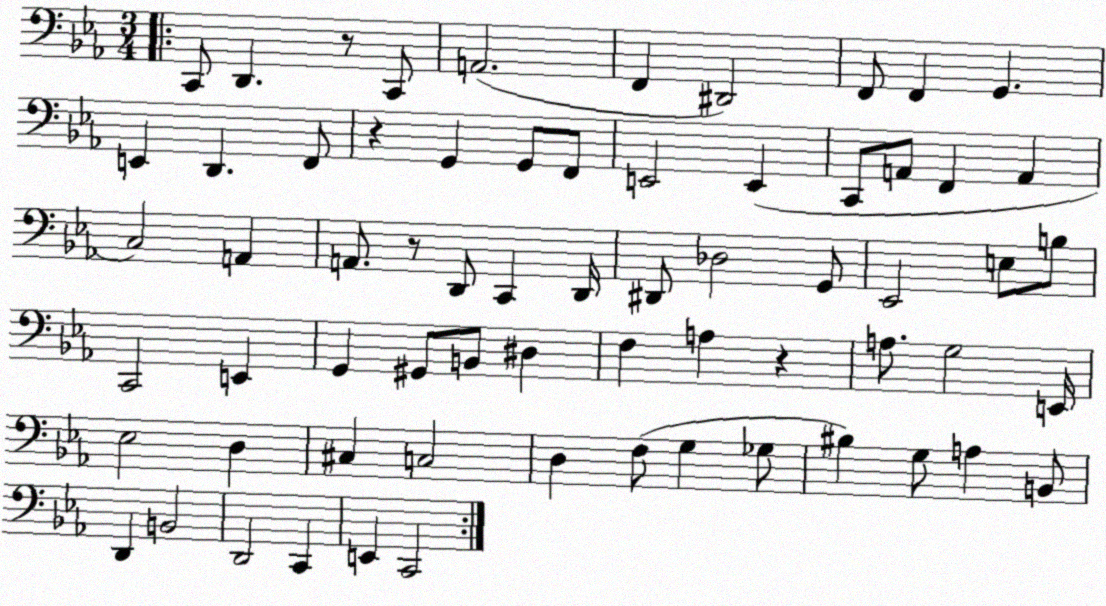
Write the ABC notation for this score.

X:1
T:
M:3/4
L:1/8
K:Eb clef=bass
|: C,, D,,3 z C,, | (=A,,6 | F,,2 ^D,,4) | F,, F,,2 G,,3 |
=E,,2 D,,3 F,, | z2 G,,2 G,, F,, | =E,,4 (=E,,2 | C,, =A,, F,,2 =A,,2 |
C,4) =A,,2 | =A,,3/2 z D,, C,,2 D,,/2 | ^D,, _D,4 G,, | E,,4 =E, =B, |
C,,4 =E,,2 | G,,2 ^G,, =B,, ^D,2 | F,2 =A,2 z2 | =A,3/2 G,4 =E,,/2 |
E,4 D,2 | ^C,2 =C,4 | D,2 (F, G,2 _G, | ^B,2) G, =A,2 =B,, |
D,,2 =B,,4 | D,,4 C,,2 | =E,,2 C,,4 :|